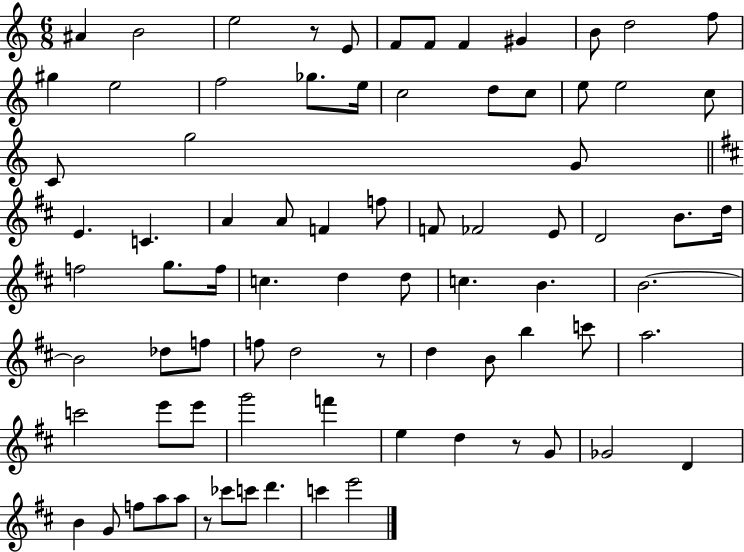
{
  \clef treble
  \numericTimeSignature
  \time 6/8
  \key c \major
  ais'4 b'2 | e''2 r8 e'8 | f'8 f'8 f'4 gis'4 | b'8 d''2 f''8 | \break gis''4 e''2 | f''2 ges''8. e''16 | c''2 d''8 c''8 | e''8 e''2 c''8 | \break c'8 g''2 g'8 | \bar "||" \break \key b \minor e'4. c'4. | a'4 a'8 f'4 f''8 | f'8 fes'2 e'8 | d'2 b'8. d''16 | \break f''2 g''8. f''16 | c''4. d''4 d''8 | c''4. b'4. | b'2.~ | \break b'2 des''8 f''8 | f''8 d''2 r8 | d''4 b'8 b''4 c'''8 | a''2. | \break c'''2 e'''8 e'''8 | g'''2 f'''4 | e''4 d''4 r8 g'8 | ges'2 d'4 | \break b'4 g'8 f''8 a''8 a''8 | r8 ces'''8 c'''8 d'''4. | c'''4 e'''2 | \bar "|."
}